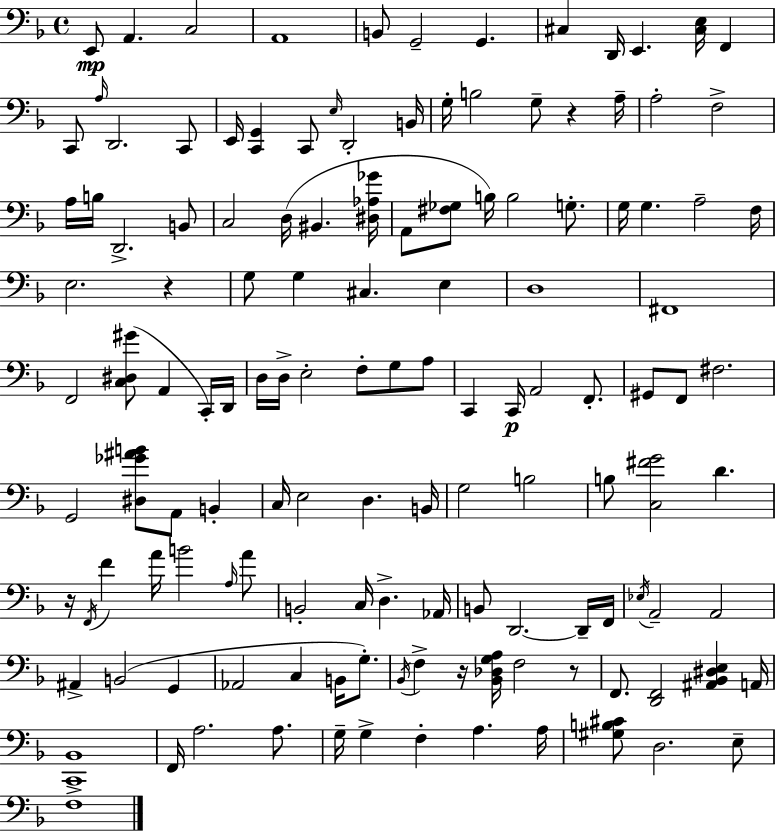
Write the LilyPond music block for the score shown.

{
  \clef bass
  \time 4/4
  \defaultTimeSignature
  \key d \minor
  e,8\mp a,4. c2 | a,1 | b,8 g,2-- g,4. | cis4 d,16 e,4. <cis e>16 f,4 | \break c,8 \grace { a16 } d,2. c,8 | e,16 <c, g,>4 c,8 \grace { e16 } d,2-. b,16 | g16-. b2 g8-- r4 a16-- | a2-. f2-> | \break a16 b16 d,2.-> b,8 | c2 d16( bis,4. <dis aes ges'>16 | a,8 <fis ges>8 b16) b2 g8.-. | g16 g4. a2-- f16 | \break e2. r4 | g8 g4 cis4. e4 | d1 | fis,1 | \break f,2 <c dis gis'>8( a,4 c,16-.) d,16 | d16 d16-> e2-. f8-. g8 a8 | c,4 c,16\p a,2 f,8.-. | gis,8 f,8 fis2. | \break g,2 <dis ges' ais' b'>8 a,8 b,4-. | c16 e2 d4. b,16 | g2 b2 | b8 <c fis' g'>2 d'4. | \break r16 \acciaccatura { f,16 } f'4 a'16 b'2 \grace { a16 } a'8 | b,2-. c16 d4.-> aes,16 | b,8 d,2.~ d,16-- f,16 | \acciaccatura { ees16 } a,2-- a,2 | \break ais,4-> b,2( g,4 | aes,2 c4 b,16 g8.-.) | \acciaccatura { bes,16 } f4-> r16 <bes, des g a>16 f2 r8 | f,8. <d, f,>2 <ais, bes, dis e>4 a,16 | \break <c, bes,>1 | f,16 a2. a8. | g16-- g4-> f4-. a4. a16 | <gis b cis'>8 d2. e8-- | \break f1-> | \bar "|."
}